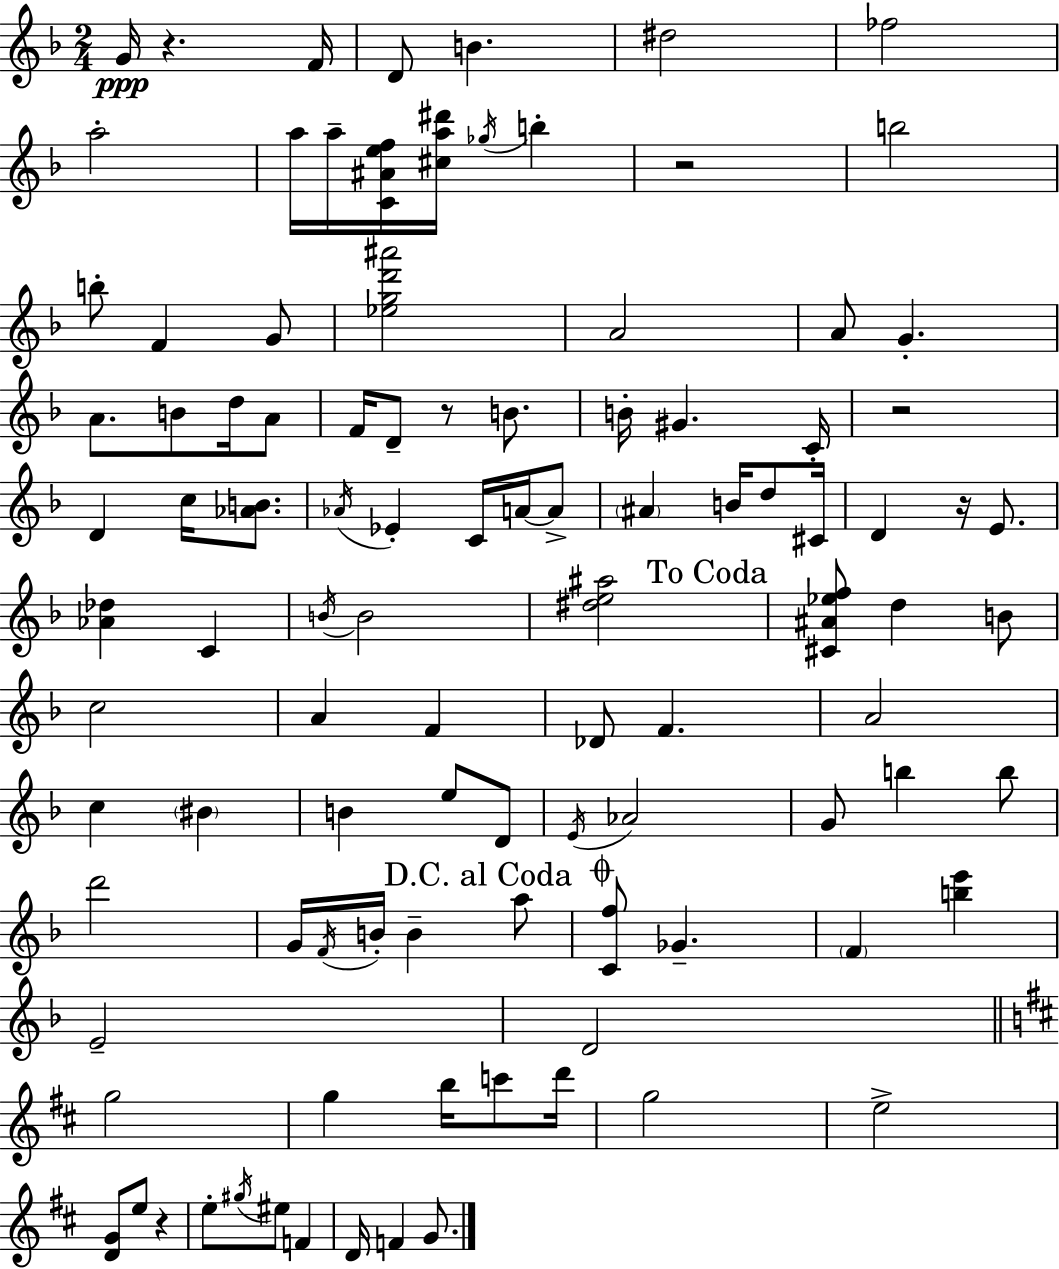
{
  \clef treble
  \numericTimeSignature
  \time 2/4
  \key d \minor
  g'16\ppp r4. f'16 | d'8 b'4. | dis''2 | fes''2 | \break a''2-. | a''16 a''16-- <c' ais' e'' f''>16 <cis'' a'' dis'''>16 \acciaccatura { ges''16 } b''4-. | r2 | b''2 | \break b''8-. f'4 g'8 | <ees'' g'' d''' ais'''>2 | a'2 | a'8 g'4.-. | \break a'8. b'8 d''16 a'8 | f'16 d'8-- r8 b'8. | b'16-. gis'4. c'16-. | r2 | \break d'4 c''16 <aes' b'>8. | \acciaccatura { aes'16 } ees'4-. c'16 a'16~ a'8-> | \parenthesize ais'4 b'16 d''8 cis'16 | d'4 r16 e'8. | \break <aes' des''>4 c'4 | \acciaccatura { b'16 } b'2 | <dis'' e'' ais''>2 | \once \override Score.RehearsalMark.break-visibility = #begin-of-line-invisible \once \override Score.RehearsalMark.self-alignment-X = #RIGHT \mark "To Coda" <cis' ais' ees'' f''>8 d''4 b'8 | \break c''2 | a'4 f'4 | des'8 f'4. | a'2 | \break c''4 \parenthesize bis'4 | b'4 e''8 d'8 | \acciaccatura { e'16 } aes'2 | g'8 b''4 b''8 | \break d'''2 | g'16 \acciaccatura { f'16 } b'16-. b'4-- a''8 | \once \override Score.RehearsalMark.break-visibility = #begin-of-line-invisible \once \override Score.RehearsalMark.self-alignment-X = #RIGHT \mark "D.C. al Coda" <>^\markup { \musicglyph "scripts.coda" } <c' f''>8 ges'4.-- | \parenthesize f'4 <b'' e'''>4 | \break e'2-- | d'2 | \bar "||" \break \key b \minor g''2 | g''4 b''16 c'''8 d'''16 | g''2 | e''2-> | \break <d' g'>8 e''8 r4 | e''8-. \acciaccatura { gis''16 } eis''8 f'4 | d'16 f'4 g'8. | \bar "|."
}